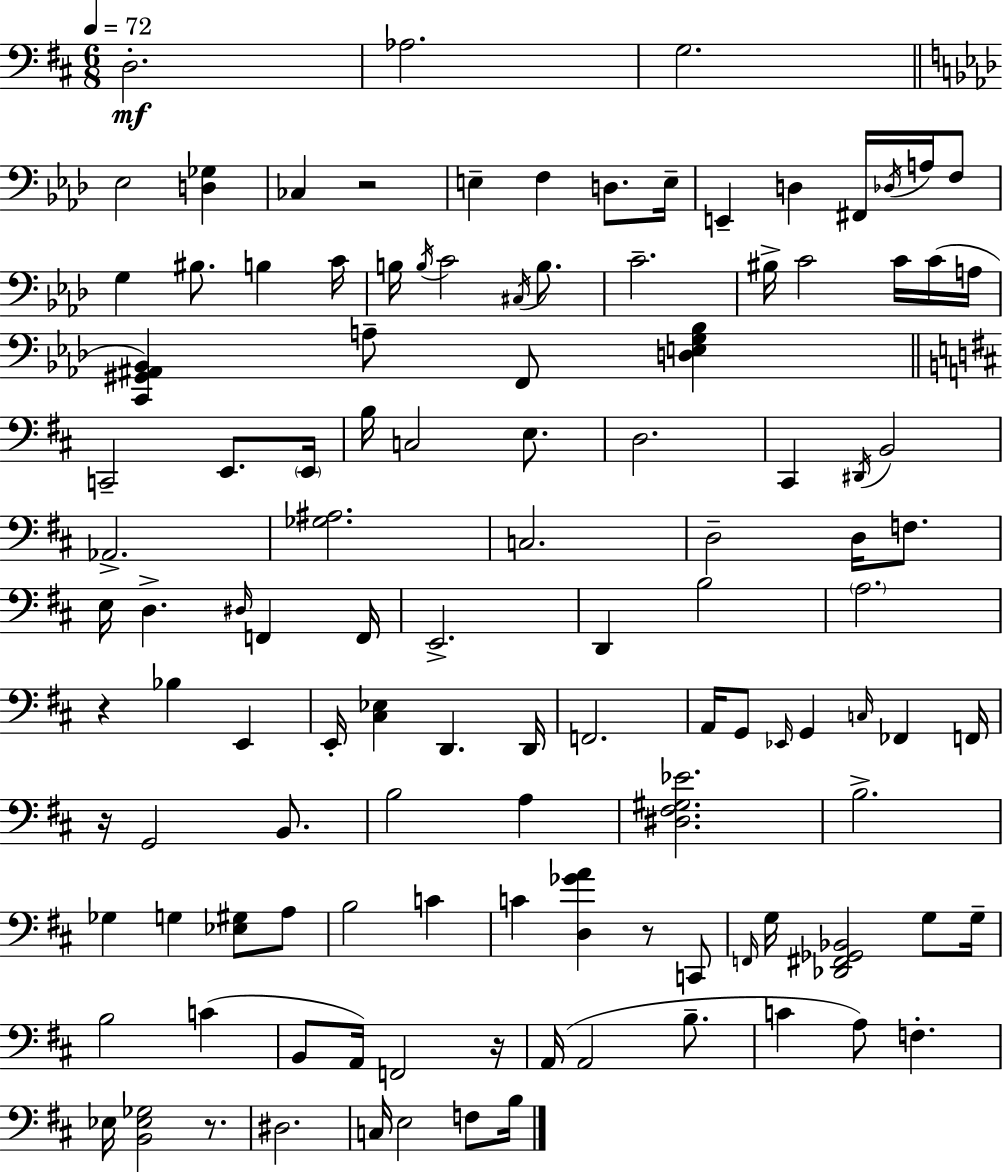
D3/h. Ab3/h. G3/h. Eb3/h [D3,Gb3]/q Cb3/q R/h E3/q F3/q D3/e. E3/s E2/q D3/q F#2/s {Db3/s} A3/s F3/e G3/q B#3/e. B3/q C4/s B3/s {B3/s} C4/h {C#3/s} B3/e. C4/h. B#3/s C4/h C4/s C4/s A3/s [C2,G#2,A#2,Bb2]/q A3/e F2/e [D3,E3,G3,Bb3]/q C2/h E2/e. E2/s B3/s C3/h E3/e. D3/h. C#2/q {D#2/s} B2/h Ab2/h. [Gb3,A#3]/h. C3/h. D3/h D3/s F3/e. E3/s D3/q. {D#3/s} F2/q F2/s E2/h. D2/q B3/h A3/h. R/q Bb3/q E2/q E2/s [C#3,Eb3]/q D2/q. D2/s F2/h. A2/s G2/e {Eb2/s} G2/q {C3/s} Fb2/q F2/s R/s G2/h B2/e. B3/h A3/q [D#3,F#3,G#3,Eb4]/h. B3/h. Gb3/q G3/q [Eb3,G#3]/e A3/e B3/h C4/q C4/q [D3,Gb4,A4]/q R/e C2/e {F2/s} G3/s [Db2,F#2,Gb2,Bb2]/h G3/e G3/s B3/h C4/q B2/e A2/s F2/h R/s A2/s A2/h B3/e. C4/q A3/e F3/q. Eb3/s [B2,Eb3,Gb3]/h R/e. D#3/h. C3/s E3/h F3/e B3/s